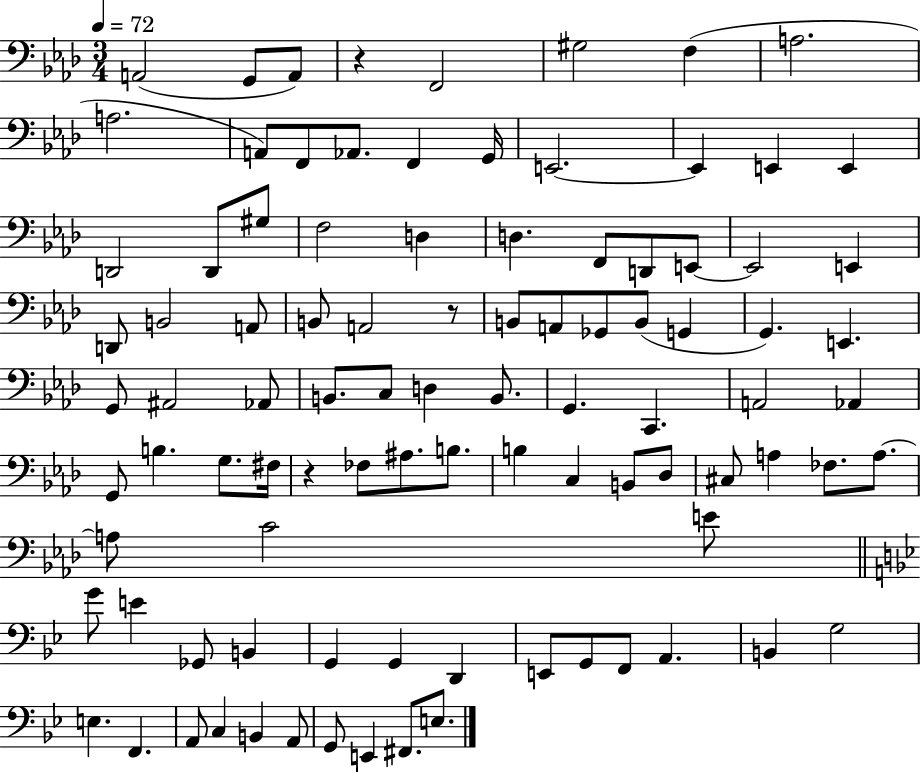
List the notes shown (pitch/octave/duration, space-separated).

A2/h G2/e A2/e R/q F2/h G#3/h F3/q A3/h. A3/h. A2/e F2/e Ab2/e. F2/q G2/s E2/h. E2/q E2/q E2/q D2/h D2/e G#3/e F3/h D3/q D3/q. F2/e D2/e E2/e E2/h E2/q D2/e B2/h A2/e B2/e A2/h R/e B2/e A2/e Gb2/e B2/e G2/q G2/q. E2/q. G2/e A#2/h Ab2/e B2/e. C3/e D3/q B2/e. G2/q. C2/q. A2/h Ab2/q G2/e B3/q. G3/e. F#3/s R/q Fb3/e A#3/e. B3/e. B3/q C3/q B2/e Db3/e C#3/e A3/q Fb3/e. A3/e. A3/e C4/h E4/e G4/e E4/q Gb2/e B2/q G2/q G2/q D2/q E2/e G2/e F2/e A2/q. B2/q G3/h E3/q. F2/q. A2/e C3/q B2/q A2/e G2/e E2/q F#2/e. E3/e.